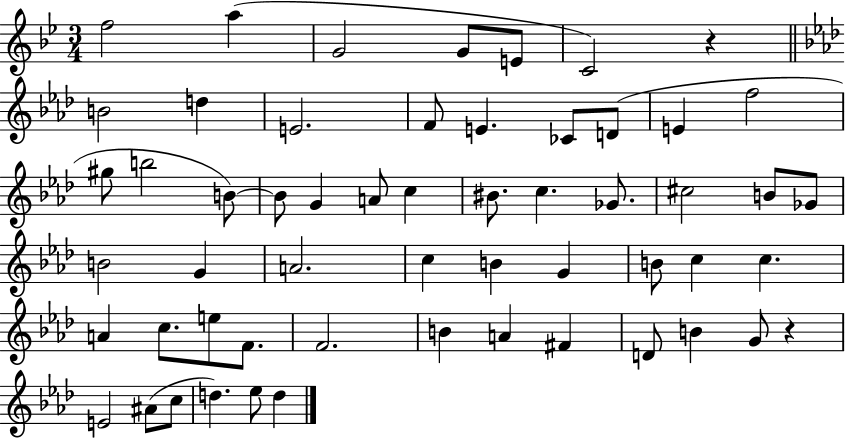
{
  \clef treble
  \numericTimeSignature
  \time 3/4
  \key bes \major
  f''2 a''4( | g'2 g'8 e'8 | c'2) r4 | \bar "||" \break \key f \minor b'2 d''4 | e'2. | f'8 e'4. ces'8 d'8( | e'4 f''2 | \break gis''8 b''2 b'8~) | b'8 g'4 a'8 c''4 | bis'8. c''4. ges'8. | cis''2 b'8 ges'8 | \break b'2 g'4 | a'2. | c''4 b'4 g'4 | b'8 c''4 c''4. | \break a'4 c''8. e''8 f'8. | f'2. | b'4 a'4 fis'4 | d'8 b'4 g'8 r4 | \break e'2 ais'8( c''8 | d''4.) ees''8 d''4 | \bar "|."
}